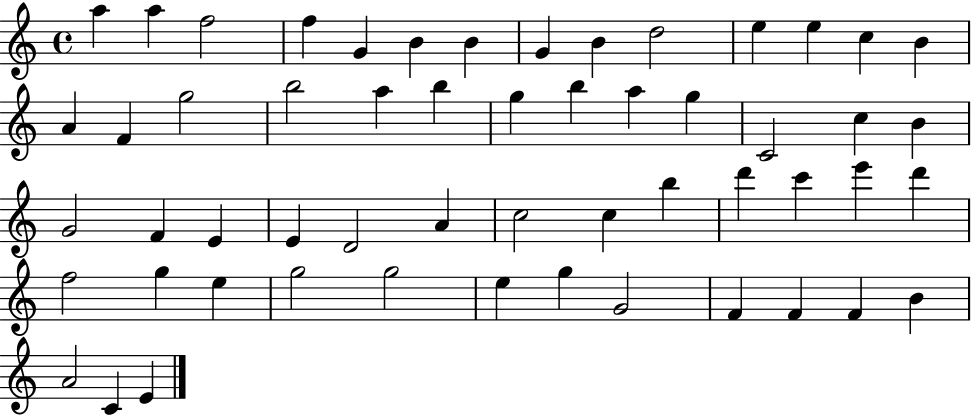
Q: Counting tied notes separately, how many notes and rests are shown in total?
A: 55